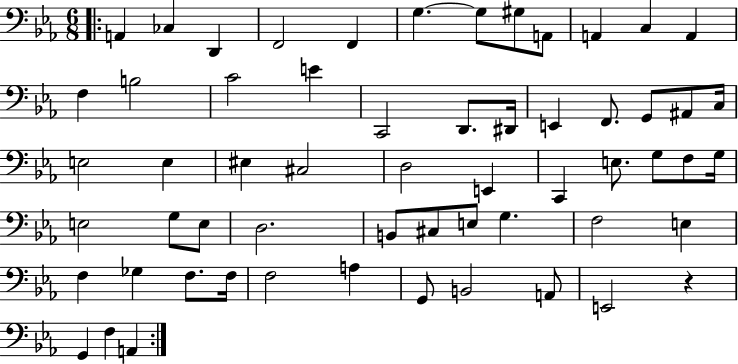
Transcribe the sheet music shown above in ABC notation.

X:1
T:
M:6/8
L:1/8
K:Eb clef=bass
|: =A,,2 _C,2 D,,2 | F,,4 F,,2 | G,3- G, ^G, =A,, | =A,,2 C,2 =A,,2 |
F,2 =B,4 | C4 =E2 | C,,4 D,,3/2 ^D,,/2 | =E,,2 F,,3/2 G,, ^A,, C,/2 |
=E,4 =E,2 | ^E,2 ^C,4 | D,4 =E,,2 | C,,2 =E,3/2 G, F, G,/2 |
=E,4 G, =E, | D,6 | =B,, ^C, =E, G,3 | F,4 =E,2 |
F,2 _G,2 F,3/2 F,/2 | F,4 =A,2 | G,, =B,,4 =A,, | =E,,4 z2 |
G,,2 F,2 =A,,2 :|